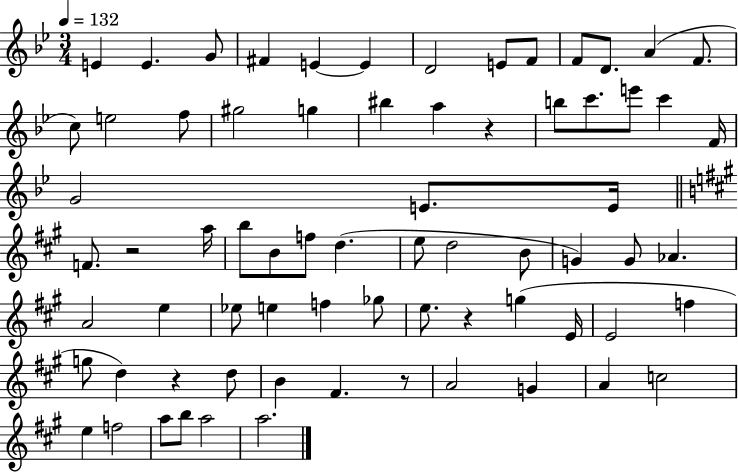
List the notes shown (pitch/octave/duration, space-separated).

E4/q E4/q. G4/e F#4/q E4/q E4/q D4/h E4/e F4/e F4/e D4/e. A4/q F4/e. C5/e E5/h F5/e G#5/h G5/q B#5/q A5/q R/q B5/e C6/e. E6/e C6/q F4/s G4/h E4/e. E4/s F4/e. R/h A5/s B5/e B4/e F5/e D5/q. E5/e D5/h B4/e G4/q G4/e Ab4/q. A4/h E5/q Eb5/e E5/q F5/q Gb5/e E5/e. R/q G5/q E4/s E4/h F5/q G5/e D5/q R/q D5/e B4/q F#4/q. R/e A4/h G4/q A4/q C5/h E5/q F5/h A5/e B5/e A5/h A5/h.